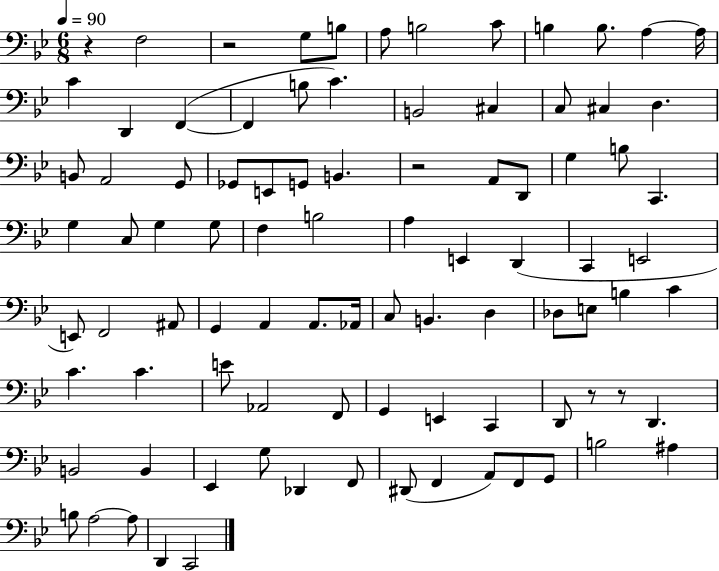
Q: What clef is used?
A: bass